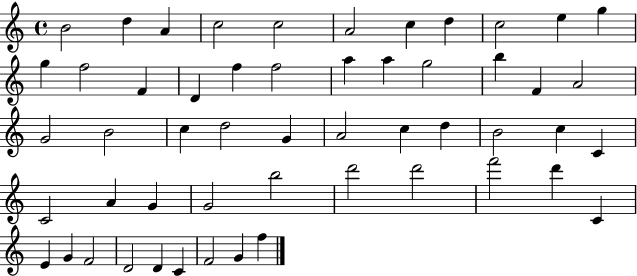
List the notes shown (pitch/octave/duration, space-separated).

B4/h D5/q A4/q C5/h C5/h A4/h C5/q D5/q C5/h E5/q G5/q G5/q F5/h F4/q D4/q F5/q F5/h A5/q A5/q G5/h B5/q F4/q A4/h G4/h B4/h C5/q D5/h G4/q A4/h C5/q D5/q B4/h C5/q C4/q C4/h A4/q G4/q G4/h B5/h D6/h D6/h F6/h D6/q C4/q E4/q G4/q F4/h D4/h D4/q C4/q F4/h G4/q F5/q